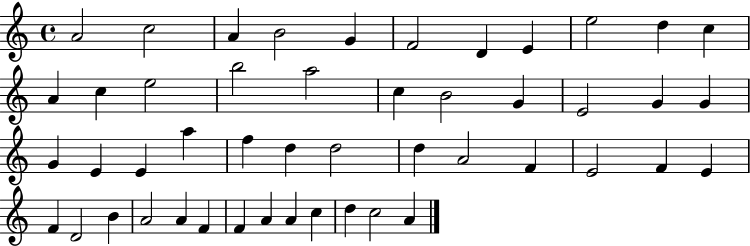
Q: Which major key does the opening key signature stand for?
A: C major